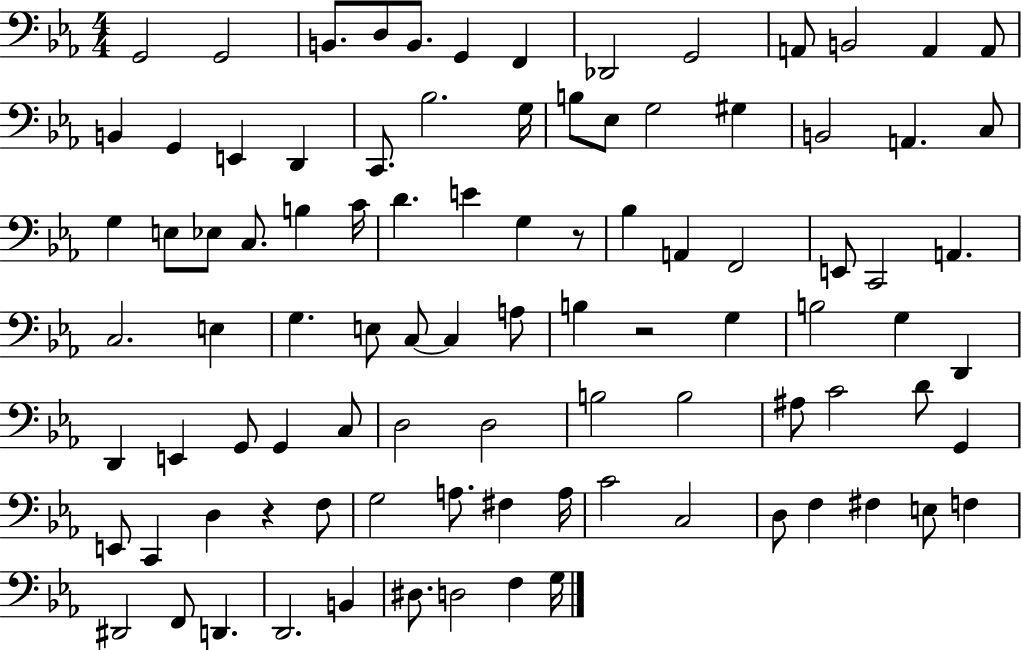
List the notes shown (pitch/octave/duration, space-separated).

G2/h G2/h B2/e. D3/e B2/e. G2/q F2/q Db2/h G2/h A2/e B2/h A2/q A2/e B2/q G2/q E2/q D2/q C2/e. Bb3/h. G3/s B3/e Eb3/e G3/h G#3/q B2/h A2/q. C3/e G3/q E3/e Eb3/e C3/e. B3/q C4/s D4/q. E4/q G3/q R/e Bb3/q A2/q F2/h E2/e C2/h A2/q. C3/h. E3/q G3/q. E3/e C3/e C3/q A3/e B3/q R/h G3/q B3/h G3/q D2/q D2/q E2/q G2/e G2/q C3/e D3/h D3/h B3/h B3/h A#3/e C4/h D4/e G2/q E2/e C2/q D3/q R/q F3/e G3/h A3/e. F#3/q A3/s C4/h C3/h D3/e F3/q F#3/q E3/e F3/q D#2/h F2/e D2/q. D2/h. B2/q D#3/e. D3/h F3/q G3/s